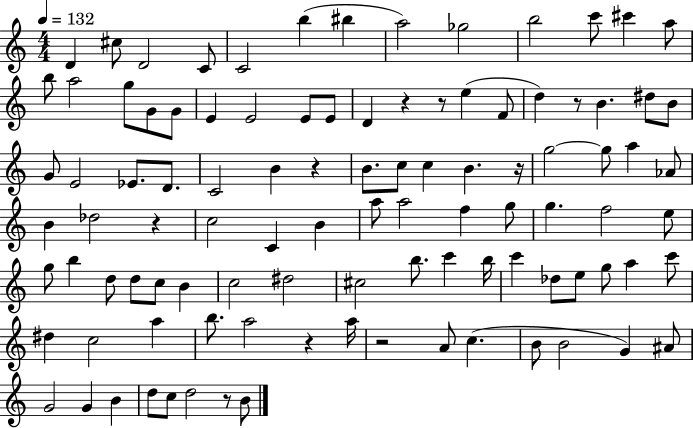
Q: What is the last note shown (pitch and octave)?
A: B4